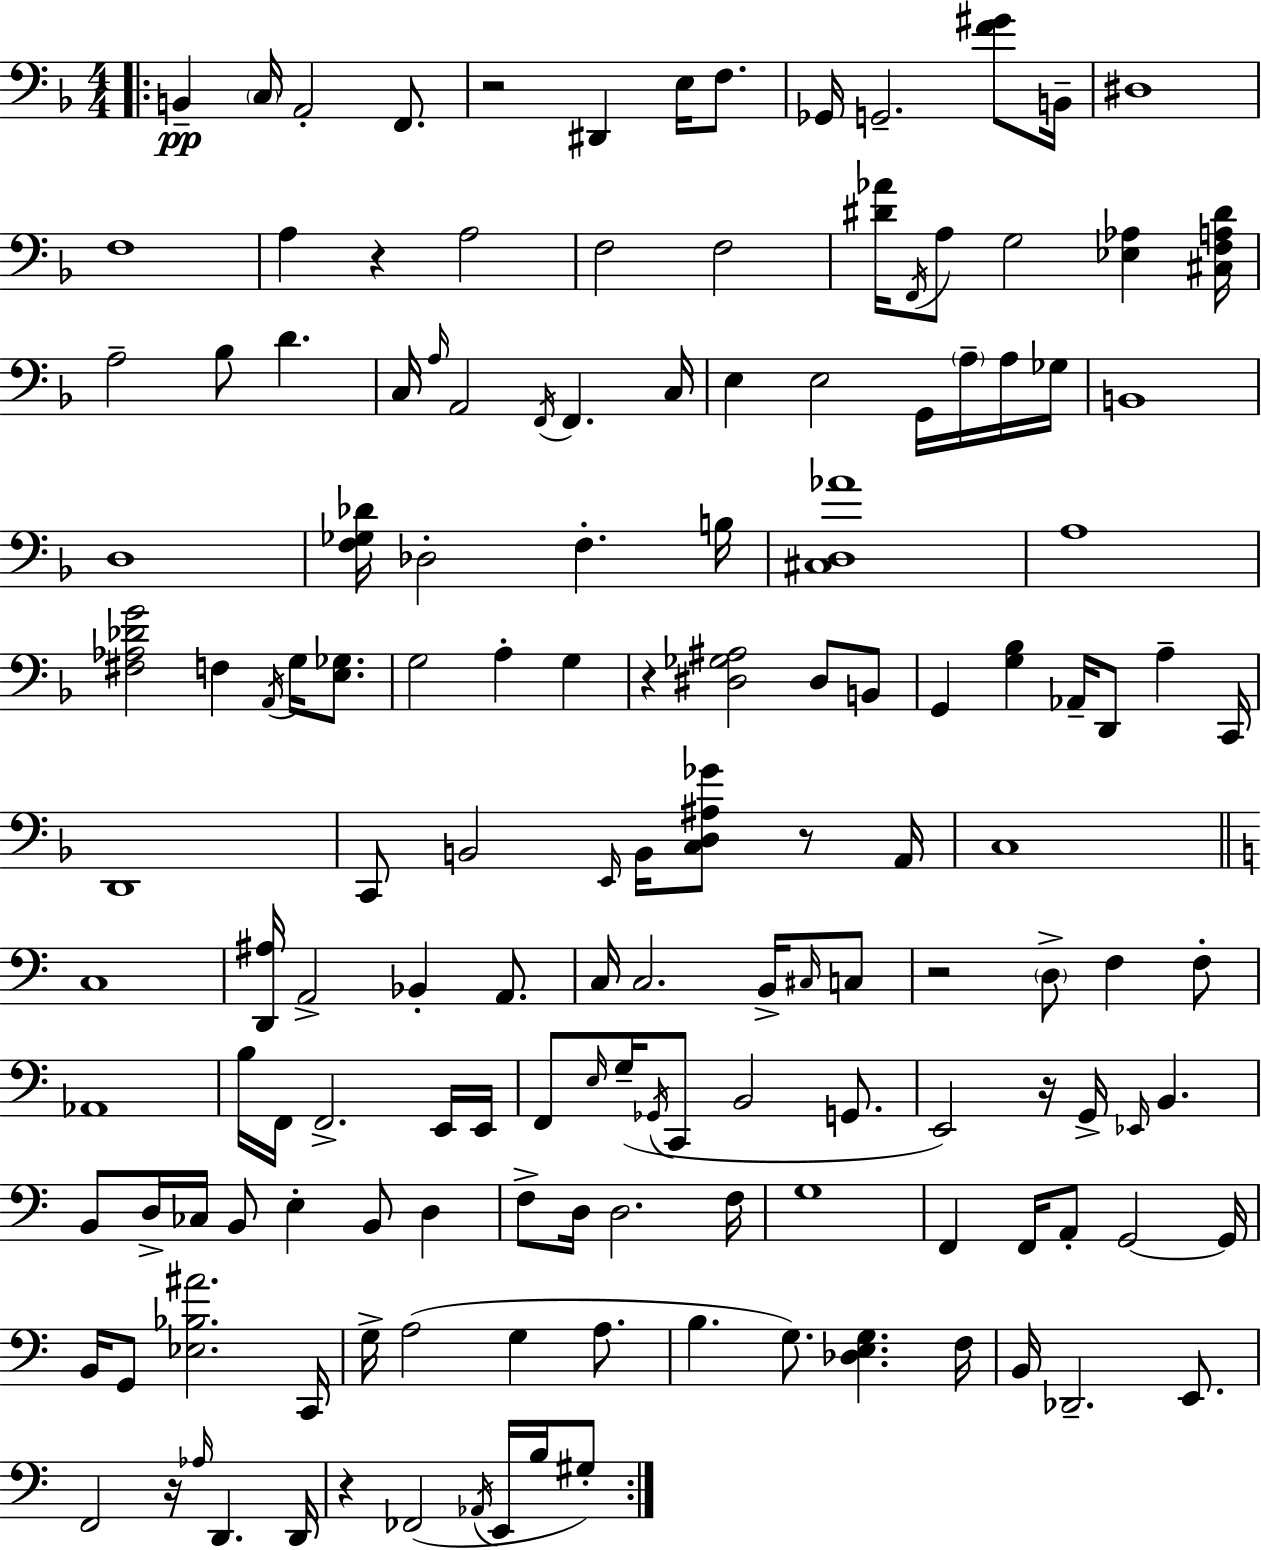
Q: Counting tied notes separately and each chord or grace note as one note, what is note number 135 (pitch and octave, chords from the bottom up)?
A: Ab3